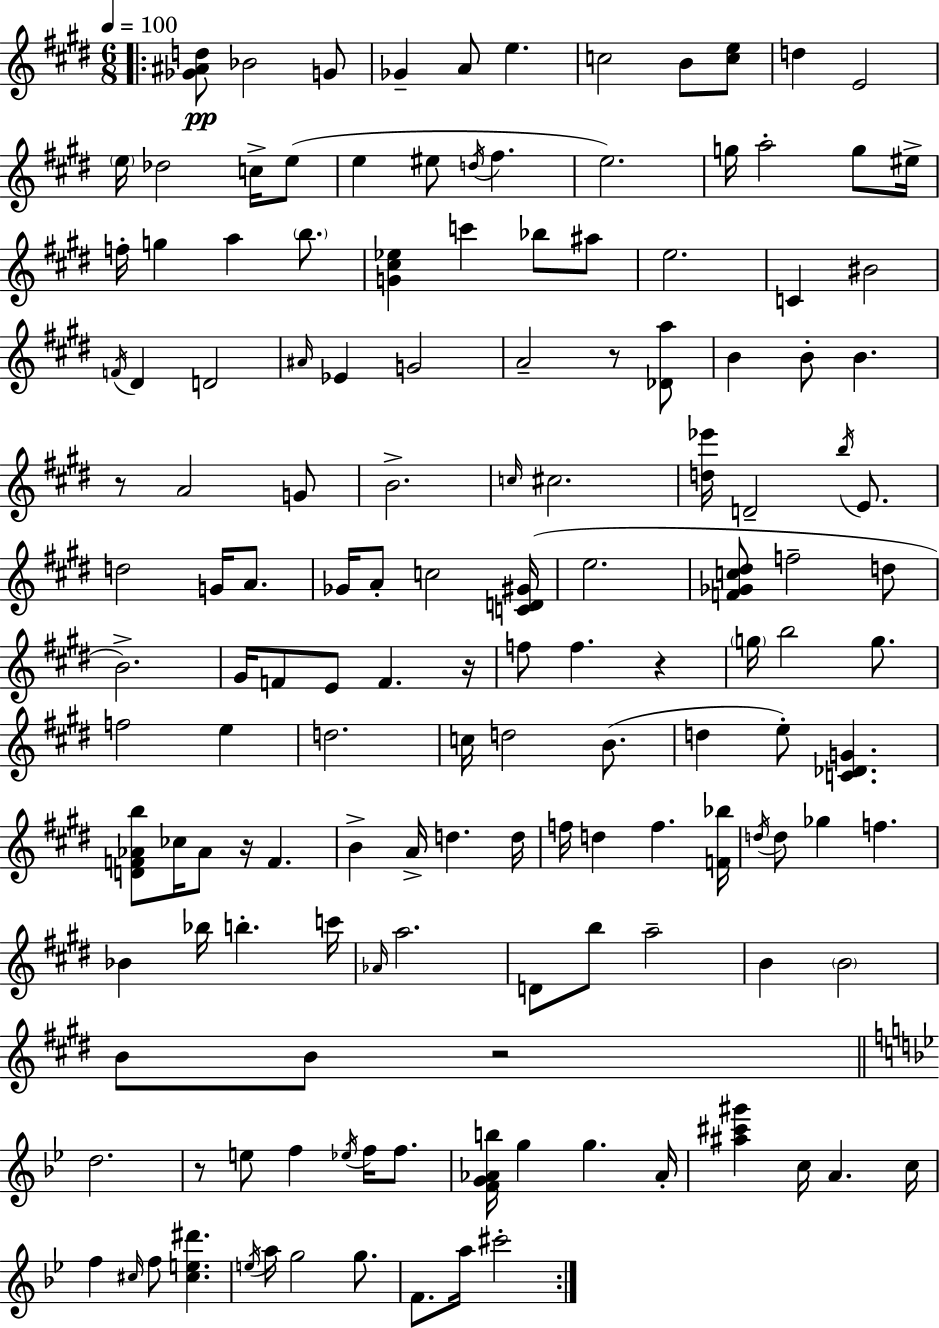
X:1
T:
M:6/8
L:1/8
Q:1/4=100
K:E
|: !pp![_G^A=d] _B4 =G | !tenuto!_G2 A e3 | =c4 B [=ce] | =d2 E4 |
e/2 _d4 !accent!=c/2 (e | e2 ^e {/=d/2} f3 | e6) | =g/2 .a4 =g !accent!^e/2 |
.=f/2 =g2 a2 b3/2 | [=Gc_e]2 =c'2 _b ^a | e6 | =C2 ^B4 |
{/=F/2} D2 =D4 | {^A/2} _E2 =G4 | !tenuto!A4 z [_Da] | B2 .B B3 |
z A4 =G | !accent!B6 | {=c/2} ^c6 | [=d_e']/2 !tenuto!=D4 {/b/2} =E3/2 |
=d4 =G/2 A3/2 | _G/2 .A =c4 ([=C=D^G]/2 | e6 | [=F_G=cd] !tenuto!=f4 =d |
!accent!B6) | G/2 =F E =F3 z/2 | =f =f3 z2 | =g/2 b4 =g3/2 |
=f4 e2 | =d6 | =c/2 =d4 (B3/2 | =d2 .e) [=C_D=G]3 |
[=D=F_Ab] _c/2 _A z/2 =F3 | !accent!B2 !accent!A/2 =d3 =d/2 | =f/2 =d2 =f3 [=F_b]/2 | {/=d/2} =d _g2 =f3 |
_B2 _b/2 .=b3 =c'/2 | {_A/2} =a6 | =D b !tenuto!a4 | B2 B4 |
B B z4 ||
K:Gm
d6 | z =e f2 {/_e/2} f/2 f3/2 | [FG_A=b]/2 g2 g3 ._A/2 | [^a^c'^g']2 =c/2 =A3 =c/2 |
f2 {^c/2} f [^c=e^d']3 | {/=e/2} a/2 g4 g3/2 | F3/2 a/2 .^c'4 :|